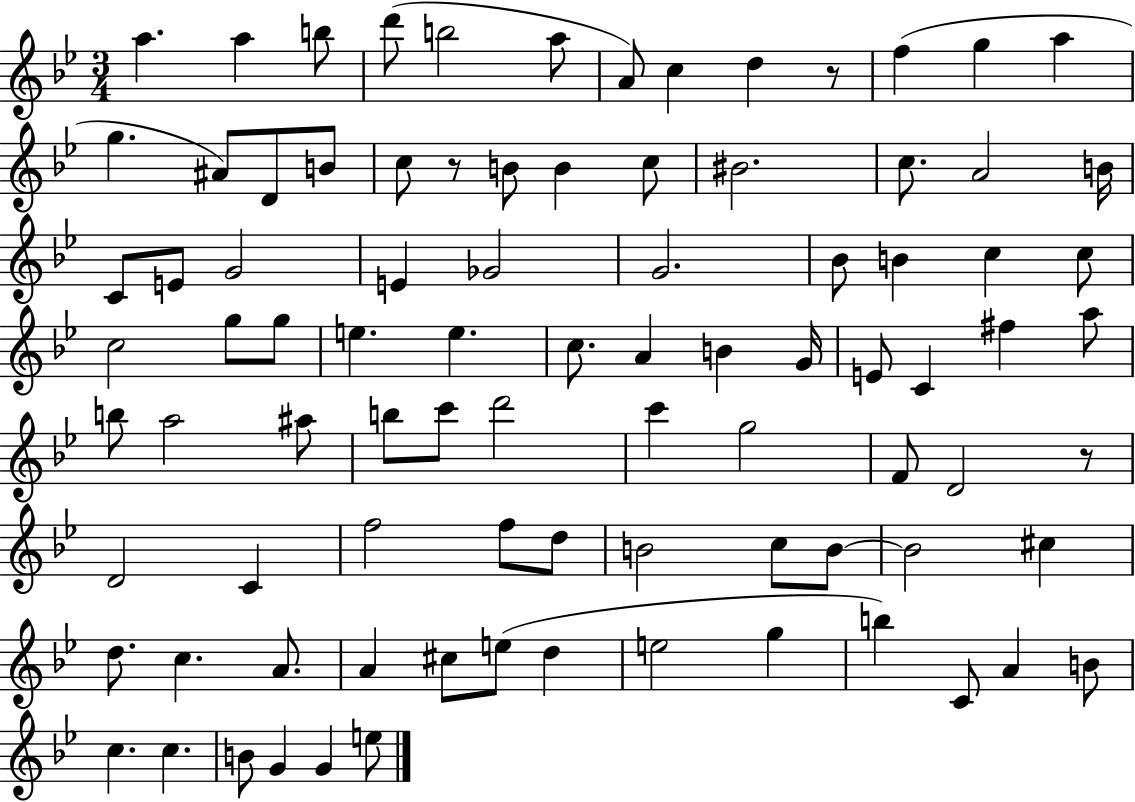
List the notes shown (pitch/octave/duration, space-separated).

A5/q. A5/q B5/e D6/e B5/h A5/e A4/e C5/q D5/q R/e F5/q G5/q A5/q G5/q. A#4/e D4/e B4/e C5/e R/e B4/e B4/q C5/e B#4/h. C5/e. A4/h B4/s C4/e E4/e G4/h E4/q Gb4/h G4/h. Bb4/e B4/q C5/q C5/e C5/h G5/e G5/e E5/q. E5/q. C5/e. A4/q B4/q G4/s E4/e C4/q F#5/q A5/e B5/e A5/h A#5/e B5/e C6/e D6/h C6/q G5/h F4/e D4/h R/e D4/h C4/q F5/h F5/e D5/e B4/h C5/e B4/e B4/h C#5/q D5/e. C5/q. A4/e. A4/q C#5/e E5/e D5/q E5/h G5/q B5/q C4/e A4/q B4/e C5/q. C5/q. B4/e G4/q G4/q E5/e